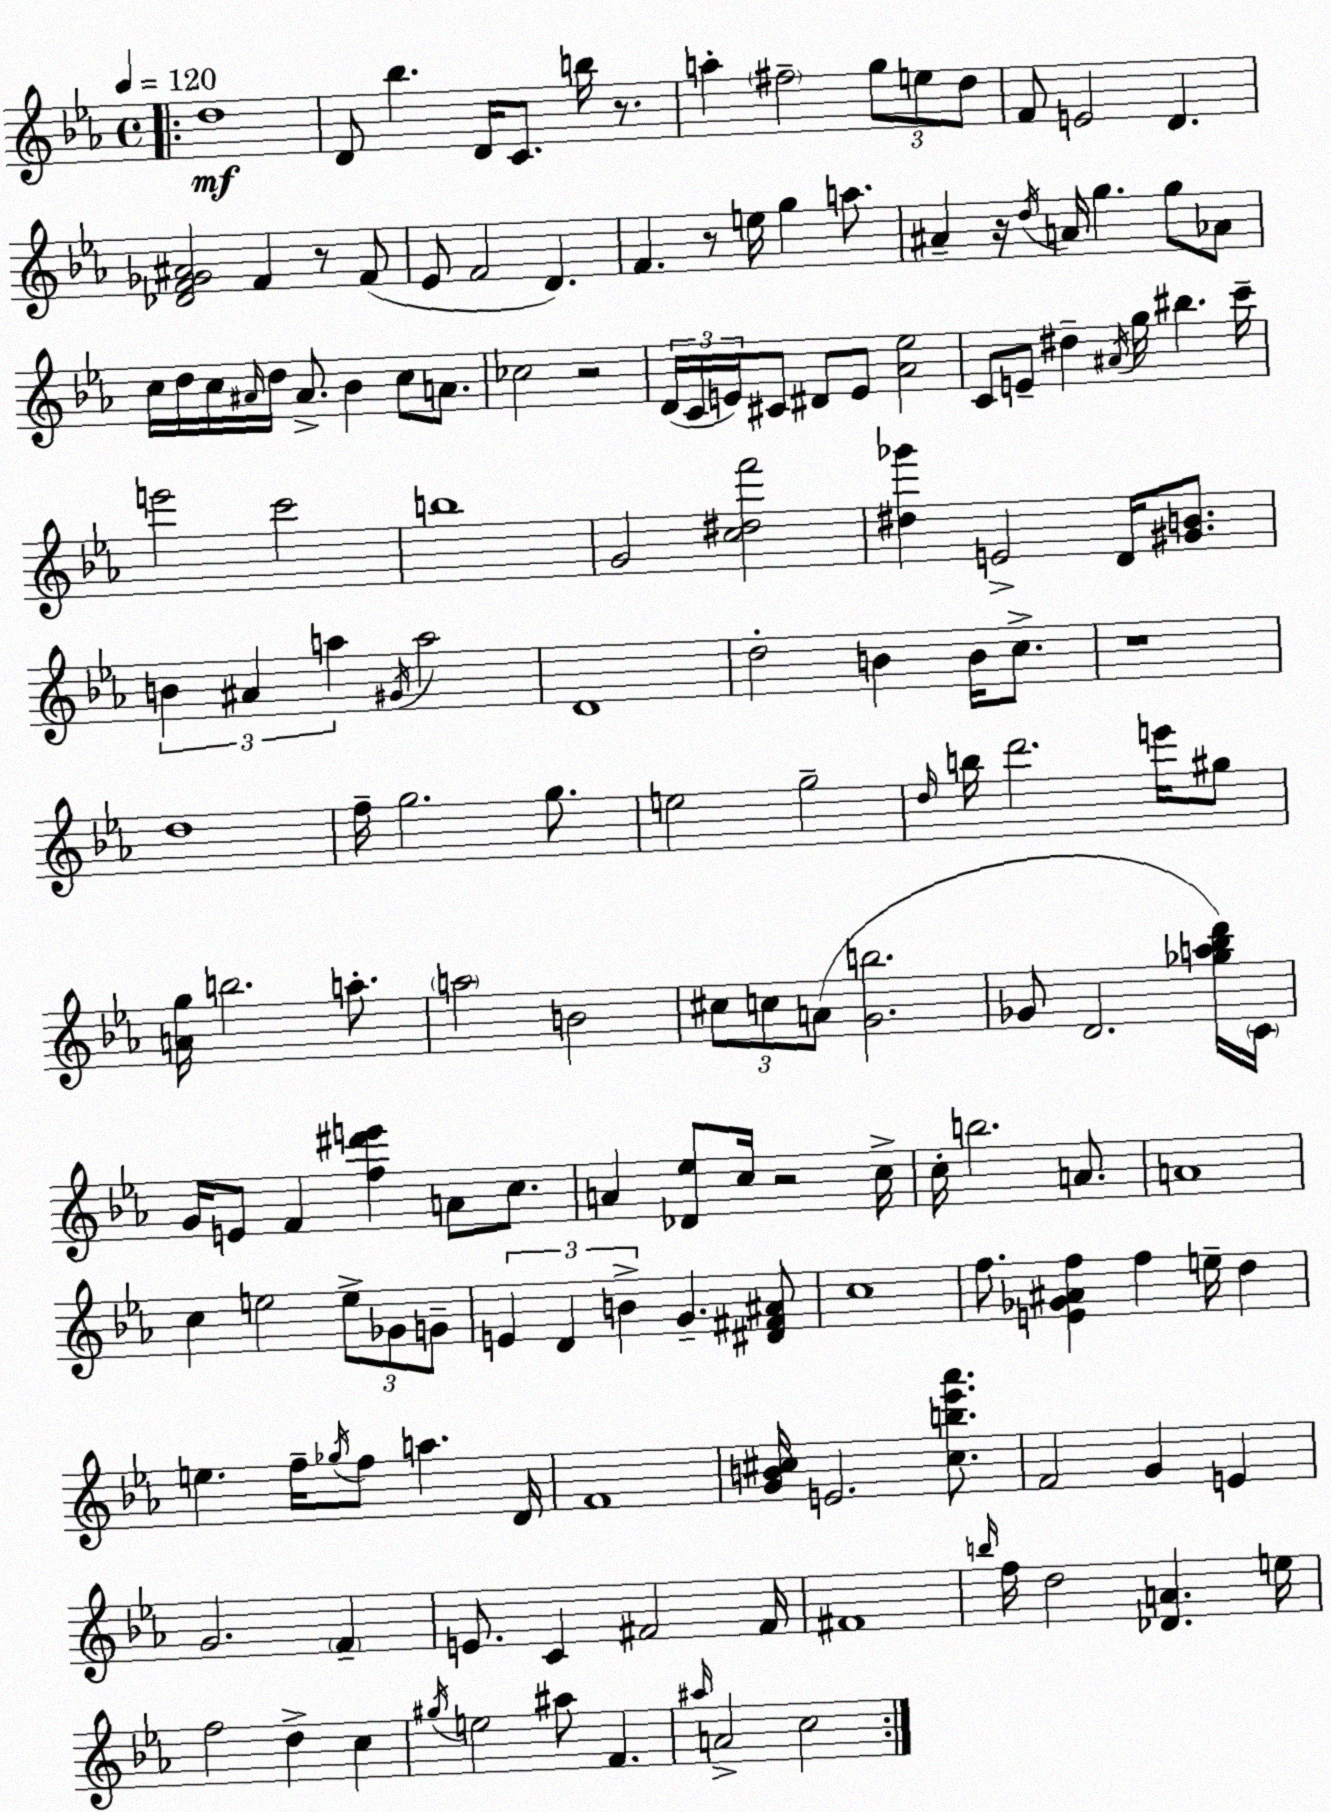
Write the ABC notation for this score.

X:1
T:
M:C
L:1/8
Q:1/4=120
K:Eb
|: !mf!d8 | D b3 D/2 C3/2 =b/2 z3/2 | .=a2 !tenuto!^f4 (3g =e d | F =E4 D3 |
[_DF_G^A]4 F2 z (F | E F4 D3) | F3 z =e/2 g2 =a3/2 | !tenuto!^A2 z/2 {/d/2} =A/2 g3 g _A |
c/2 d/2 c/2 {^A/2} d/2 !accent!^A3/2 B2 c =A3/2 | _c4 z4 | (3(D/2 C/2 =E/2) ^C ^D =E [A_e]4 | C !tenuto!=E !tenuto!^d2 {/^A/2} g/2 ^b3 !tenuto!c'/2 |
=e'4 c'4 | =b8 | G4 [c^df']4 | [^d_g']2 !accent!=E4 =D/2 [^G=B]3/2 |
(3=B2 ^A2 =a2 {/^G/2} =a4 | D8 | .d4 =B2 =B/2 !accent!c3/2 | z8 |
d8 | !tenuto!f/2 g6 g3/2 | =e4 !tenuto!g4 | {d/2} =b/2 d'6 =e'/2 ^g |
[=Ag]/2 =b6 .=a3/2 | =a4 =B4 | (3^c =c (=A [G=b]6 | _G D6 [_g=abd']/2) C/2 |
G/2 =E F2 [f^d'=e']2 =A c3/2 | =A2 [_De] c/2 z4 !accent!c/2 | .c/2 =b6 =A3/2 | =A8 |
c2 =e4 (3!accent!=e _G !tenuto!=G | (3=E2 D2 !accent!=B2 !tenuto!G3 [^D^F^A] | c8 | f3/2 [=E_G^Af]2 f2 !tenuto!=e/2 d2 |
=e3 !tenuto!f/2 {/_g/2} f =a3 D/2 | F8 | [G=B^c]/2 =E6 [^c=b_e'a']3/2 | F4 G2 =E2 |
G6 !tenuto!F2 | =E3/2 C2 ^F4 ^F/2 | ^F8 | {=b/2} f/2 d4 [_D=A]3 =e/2 |
f4 !accent!d2 c2 | {/^g/2} =e4 ^a F3 | {^a/2} !accent!=A4 c4 :|